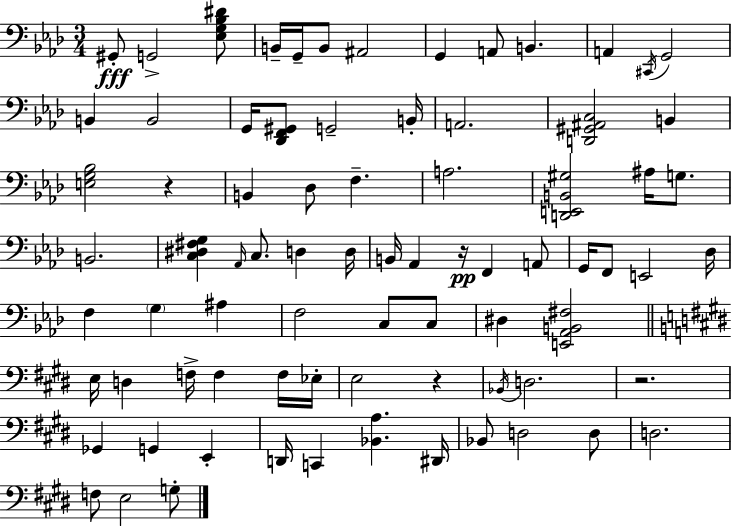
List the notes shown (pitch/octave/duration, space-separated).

G#2/e G2/h [Eb3,G3,Bb3,D#4]/e B2/s G2/s B2/e A#2/h G2/q A2/e B2/q. A2/q {C#2/s} G2/h B2/q B2/h G2/s [Db2,F2,G#2]/e G2/h B2/s A2/h. [D2,G#2,A#2,C3]/h B2/q [E3,G3,Bb3]/h R/q B2/q Db3/e F3/q. A3/h. [D2,E2,B2,G#3]/h A#3/s G3/e. B2/h. [C3,D#3,F#3,G3]/q {Ab2/s} C3/e. D3/q D3/s B2/s Ab2/q R/s F2/q A2/e G2/s F2/e E2/h Db3/s F3/q G3/q A#3/q F3/h C3/e C3/e D#3/q [E2,Ab2,B2,F#3]/h E3/s D3/q F3/s F3/q F3/s Eb3/s E3/h R/q {Bb2/s} D3/h. R/h. Gb2/q G2/q E2/q D2/s C2/q [Bb2,A3]/q. D#2/s Bb2/e D3/h D3/e D3/h. F3/e E3/h G3/e